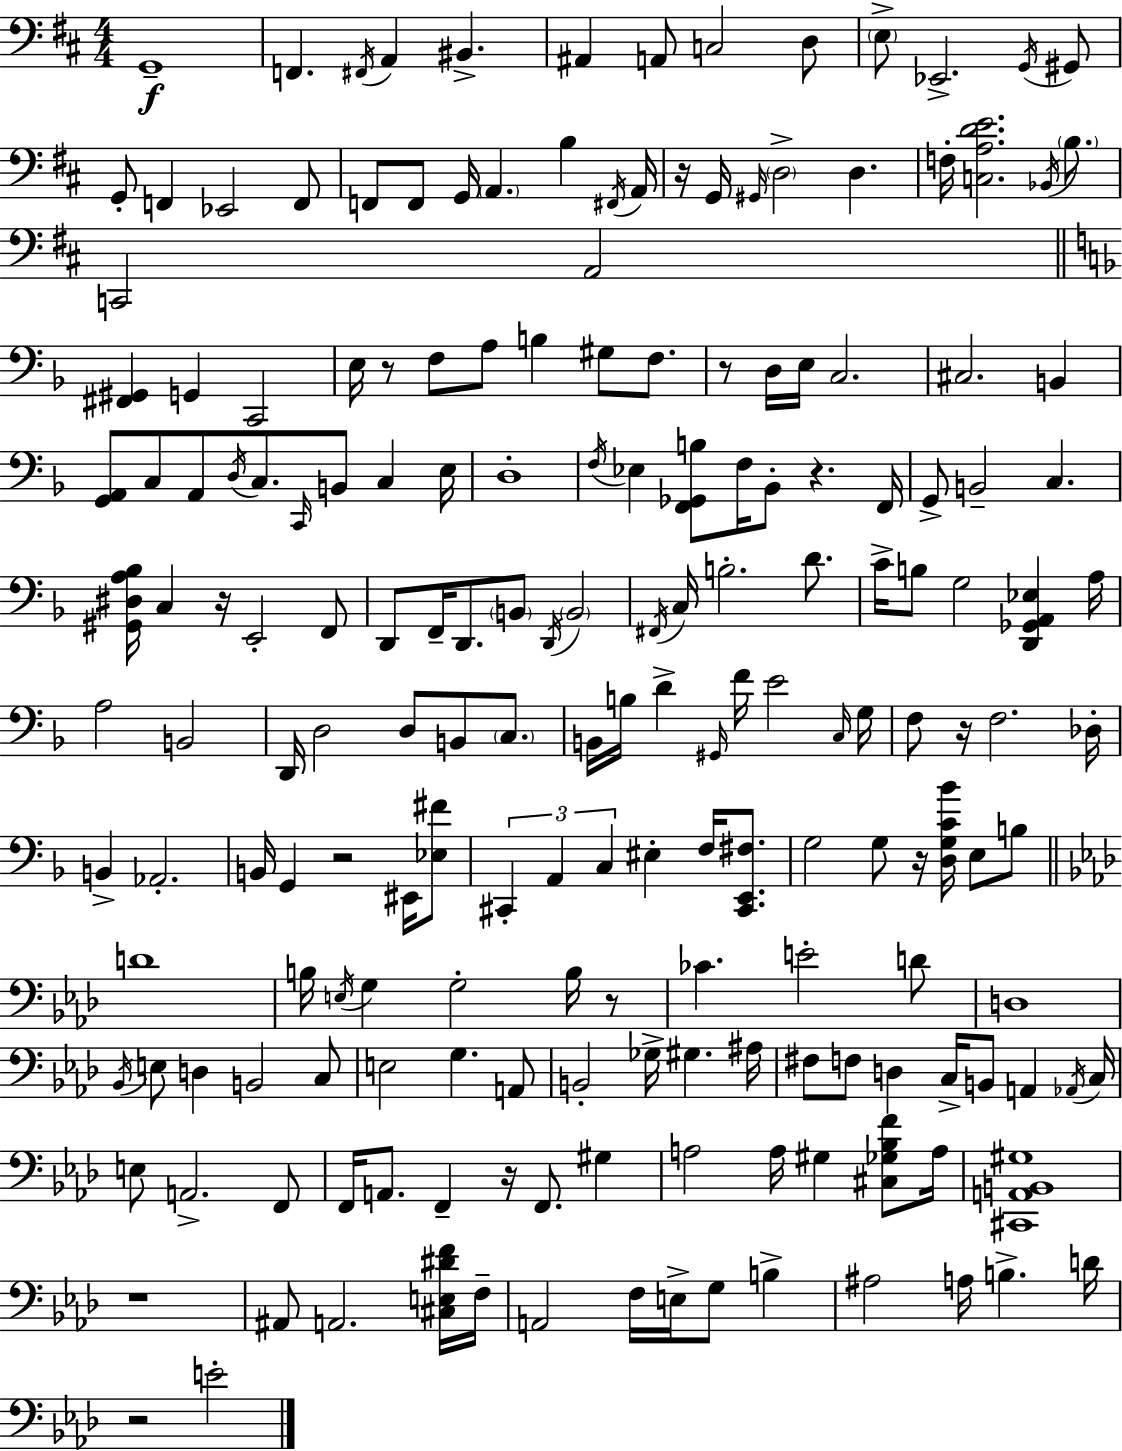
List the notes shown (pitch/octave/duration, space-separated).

G2/w F2/q. {F#2/s} A2/q B#2/q. A#2/q A2/e C3/h D3/e E3/e Eb2/h. {G2/s} G#2/e G2/e F2/q Eb2/h F2/e F2/e F2/e G2/s A2/q. B3/q {F#2/s} A2/s R/s G2/s {G#2/s} D3/h D3/q. F3/s [C3,A3,D4,E4]/h. {Bb2/s} B3/e. C2/h A2/h [F#2,G#2]/q G2/q C2/h E3/s R/e F3/e A3/e B3/q G#3/e F3/e. R/e D3/s E3/s C3/h. C#3/h. B2/q [G2,A2]/e C3/e A2/e {D3/s} C3/e. {C2/s} B2/e C3/q E3/s D3/w {F3/s} Eb3/q [F2,Gb2,B3]/e F3/s Bb2/e R/q. F2/s G2/e B2/h C3/q. [G#2,D#3,A3,Bb3]/s C3/q R/s E2/h F2/e D2/e F2/s D2/e. B2/e {D2/s} B2/h {F#2/s} C3/s B3/h. D4/e. C4/s B3/e G3/h [D2,Gb2,A2,Eb3]/q A3/s A3/h B2/h D2/s D3/h D3/e B2/e C3/e. B2/s B3/s D4/q {G#2/s} F4/s E4/h {C3/s} G3/s F3/e R/s F3/h. Db3/s B2/q Ab2/h. B2/s G2/q R/h E#2/s [Eb3,F#4]/e 3(C#2/q A2/q C3/q) E#3/q F3/s [C#2,E2,F#3]/e. G3/h G3/e R/s [D3,G3,C4,Bb4]/s E3/e B3/e D4/w B3/s {E3/s} G3/q G3/h B3/s R/e Cb4/q. E4/h D4/e D3/w {Bb2/s} E3/e D3/q B2/h C3/e E3/h G3/q. A2/e B2/h Gb3/s G#3/q. A#3/s F#3/e F3/e D3/q C3/s B2/e A2/q {Ab2/s} C3/s E3/e A2/h. F2/e F2/s A2/e. F2/q R/s F2/e. G#3/q A3/h A3/s G#3/q [C#3,Gb3,Bb3,F4]/e A3/s [C#2,A2,B2,G#3]/w R/w A#2/e A2/h. [C#3,E3,D#4,F4]/s F3/s A2/h F3/s E3/s G3/e B3/q A#3/h A3/s B3/q. D4/s R/h E4/h